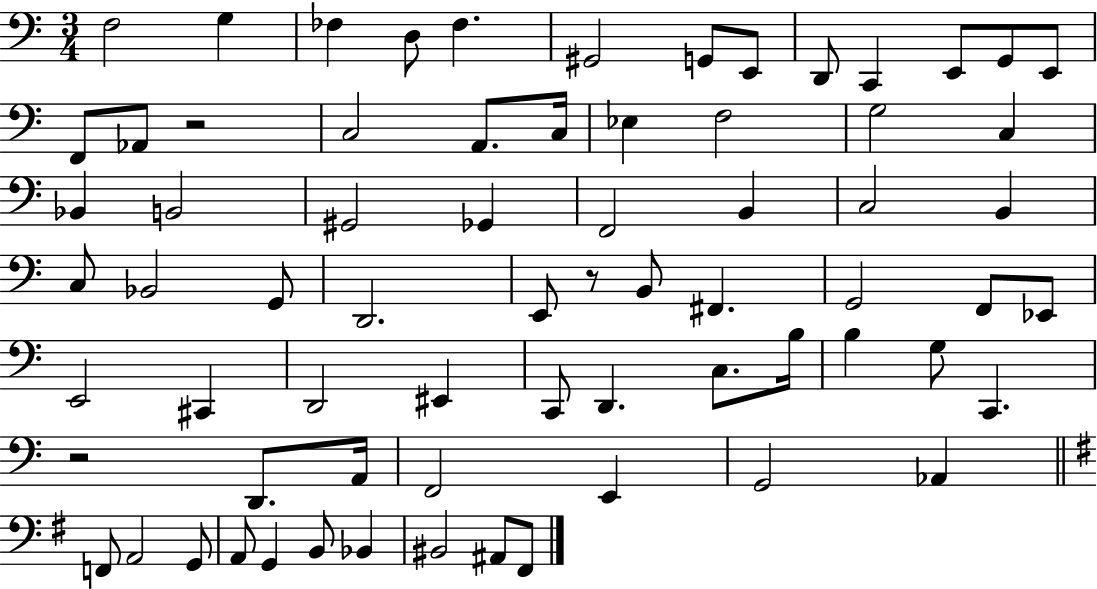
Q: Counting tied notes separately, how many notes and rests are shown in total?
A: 70